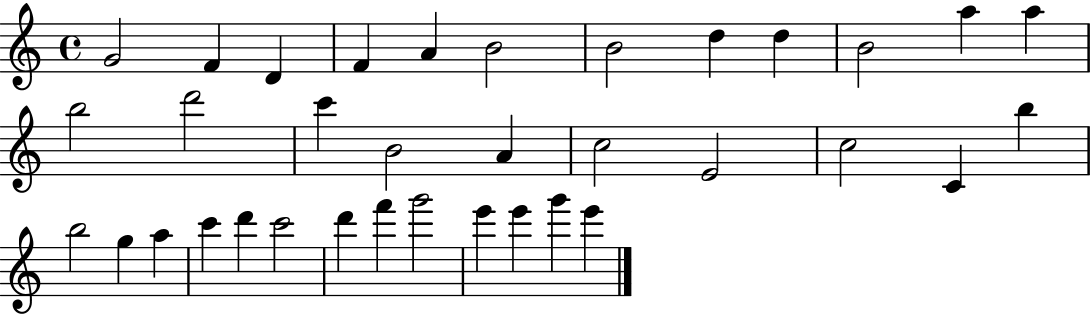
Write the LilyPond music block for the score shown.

{
  \clef treble
  \time 4/4
  \defaultTimeSignature
  \key c \major
  g'2 f'4 d'4 | f'4 a'4 b'2 | b'2 d''4 d''4 | b'2 a''4 a''4 | \break b''2 d'''2 | c'''4 b'2 a'4 | c''2 e'2 | c''2 c'4 b''4 | \break b''2 g''4 a''4 | c'''4 d'''4 c'''2 | d'''4 f'''4 g'''2 | e'''4 e'''4 g'''4 e'''4 | \break \bar "|."
}